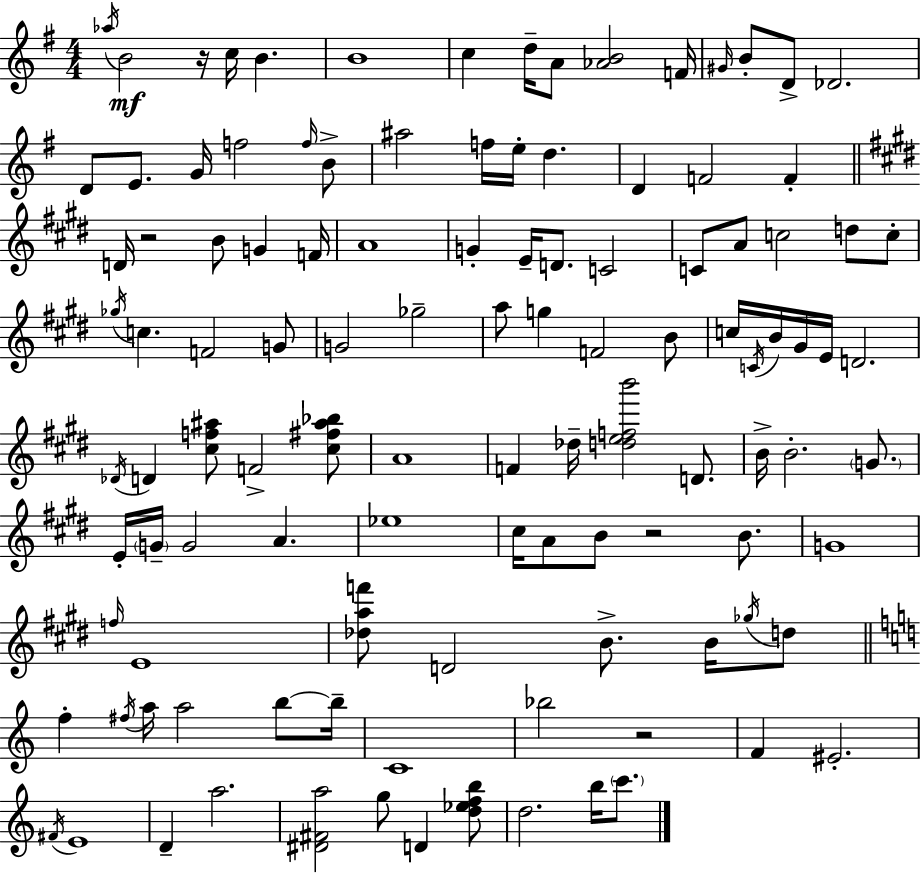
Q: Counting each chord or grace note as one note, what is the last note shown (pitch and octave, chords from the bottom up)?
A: C6